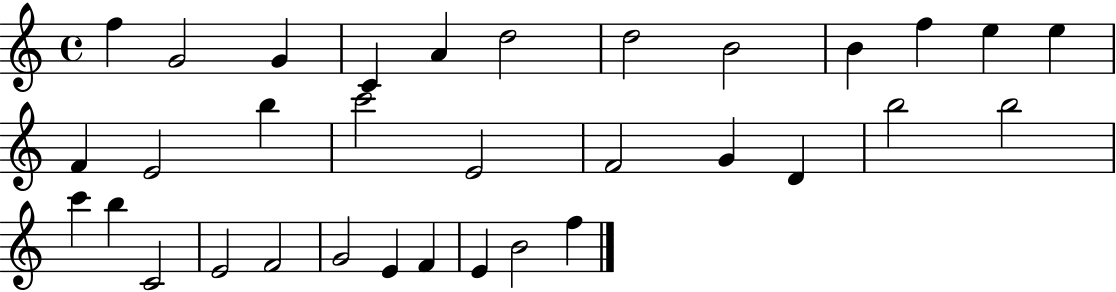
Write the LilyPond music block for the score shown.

{
  \clef treble
  \time 4/4
  \defaultTimeSignature
  \key c \major
  f''4 g'2 g'4 | c'4 a'4 d''2 | d''2 b'2 | b'4 f''4 e''4 e''4 | \break f'4 e'2 b''4 | c'''2 e'2 | f'2 g'4 d'4 | b''2 b''2 | \break c'''4 b''4 c'2 | e'2 f'2 | g'2 e'4 f'4 | e'4 b'2 f''4 | \break \bar "|."
}